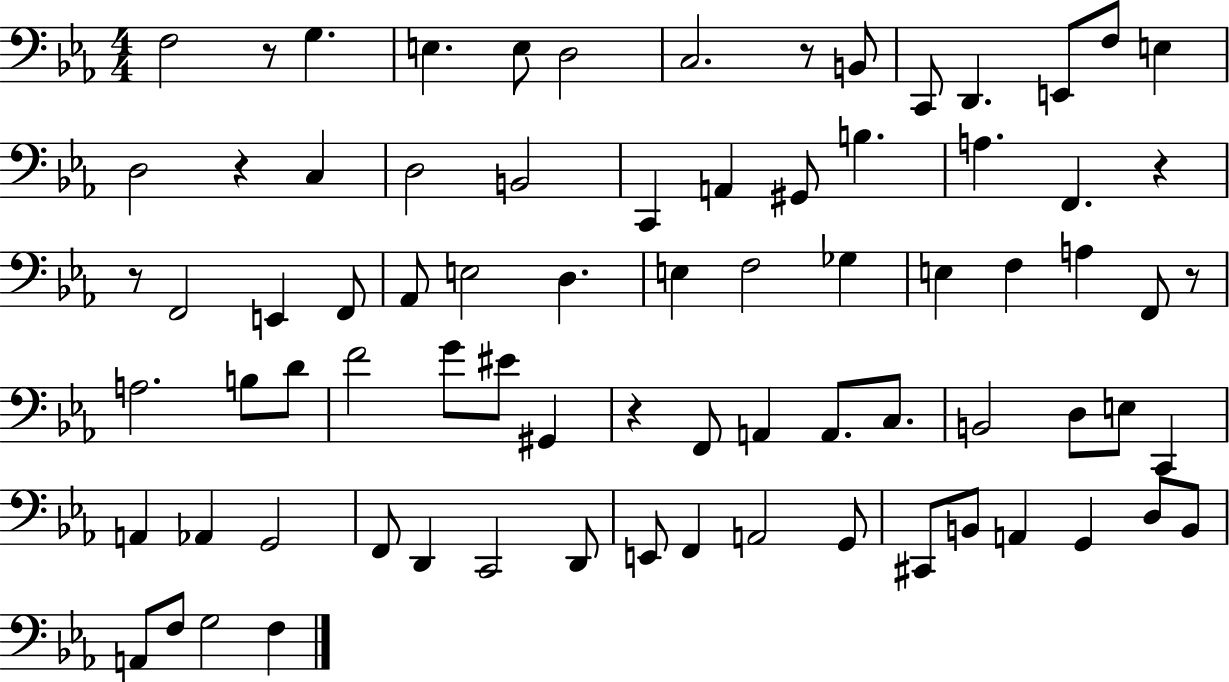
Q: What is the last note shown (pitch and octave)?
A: F3